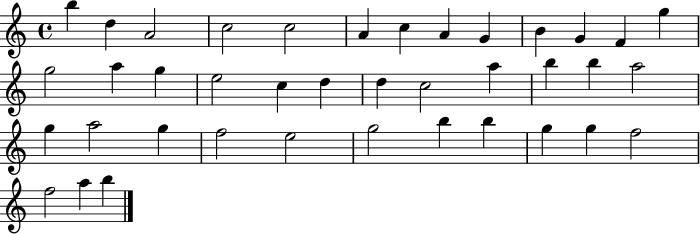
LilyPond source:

{
  \clef treble
  \time 4/4
  \defaultTimeSignature
  \key c \major
  b''4 d''4 a'2 | c''2 c''2 | a'4 c''4 a'4 g'4 | b'4 g'4 f'4 g''4 | \break g''2 a''4 g''4 | e''2 c''4 d''4 | d''4 c''2 a''4 | b''4 b''4 a''2 | \break g''4 a''2 g''4 | f''2 e''2 | g''2 b''4 b''4 | g''4 g''4 f''2 | \break f''2 a''4 b''4 | \bar "|."
}